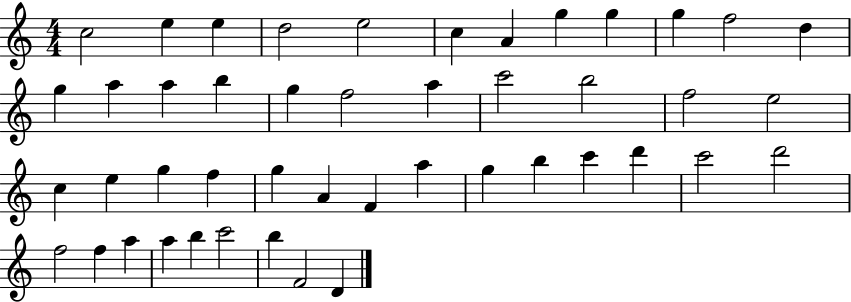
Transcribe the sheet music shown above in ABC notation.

X:1
T:
M:4/4
L:1/8
K:C
c4 e2 e2 | d4 e4 | c2 A2 g2 g2 | g2 f4 d2 |
g2 a2 a2 b2 | g2 f4 a2 | c'4 b4 | f4 e4 |
c2 e2 g2 f2 | g2 A2 F2 a2 | g2 b2 c'2 d'2 | c'4 d'4 |
f4 f2 a2 | a2 b2 c'4 | b2 F4 D2 |]